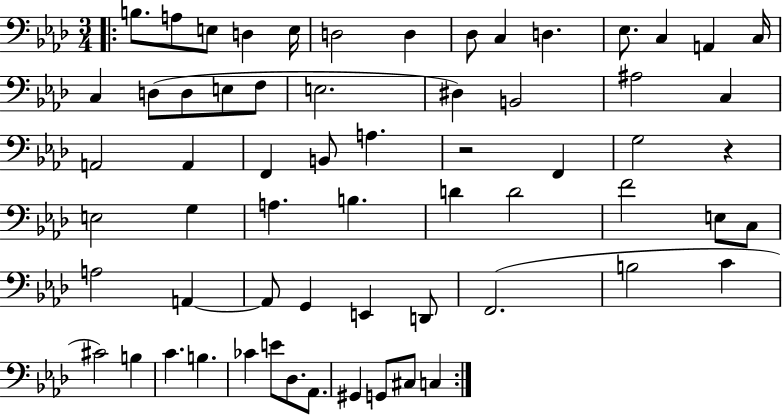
{
  \clef bass
  \numericTimeSignature
  \time 3/4
  \key aes \major
  \repeat volta 2 { \bar ".|:" b8. a8 e8 d4 e16 | d2 d4 | des8 c4 d4. | ees8. c4 a,4 c16 | \break c4 d8( d8 e8 f8 | e2. | dis4) b,2 | ais2 c4 | \break a,2 a,4 | f,4 b,8 a4. | r2 f,4 | g2 r4 | \break e2 g4 | a4. b4. | d'4 d'2 | f'2 e8 c8 | \break a2 a,4~ | a,8 g,4 e,4 d,8 | f,2.( | b2 c'4 | \break cis'2) b4 | c'4. b4. | ces'4 e'8 des8. aes,8. | gis,4 g,8 cis8 c4 | \break }
}